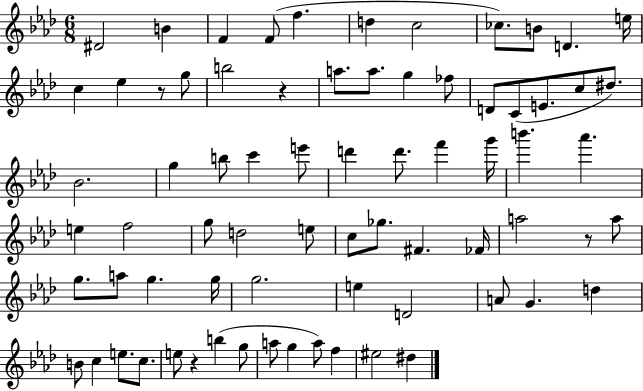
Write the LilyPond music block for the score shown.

{
  \clef treble
  \numericTimeSignature
  \time 6/8
  \key aes \major
  dis'2 b'4 | f'4 f'8( f''4. | d''4 c''2 | ces''8.) b'8 d'4. e''16 | \break c''4 ees''4 r8 g''8 | b''2 r4 | a''8. a''8. g''4 fes''8 | d'8 c'8( e'8. c''8 dis''8.) | \break bes'2. | g''4 b''8 c'''4 e'''8 | d'''4 d'''8. f'''4 g'''16 | b'''4. aes'''4. | \break e''4 f''2 | g''8 d''2 e''8 | c''8 ges''8. fis'4. fes'16 | a''2 r8 a''8 | \break g''8. a''8 g''4. g''16 | g''2. | e''4 d'2 | a'8 g'4. d''4 | \break b'8 c''4 e''8. c''8. | e''8 r4 b''4( g''8 | a''8 g''4 a''8) f''4 | eis''2 dis''4 | \break \bar "|."
}